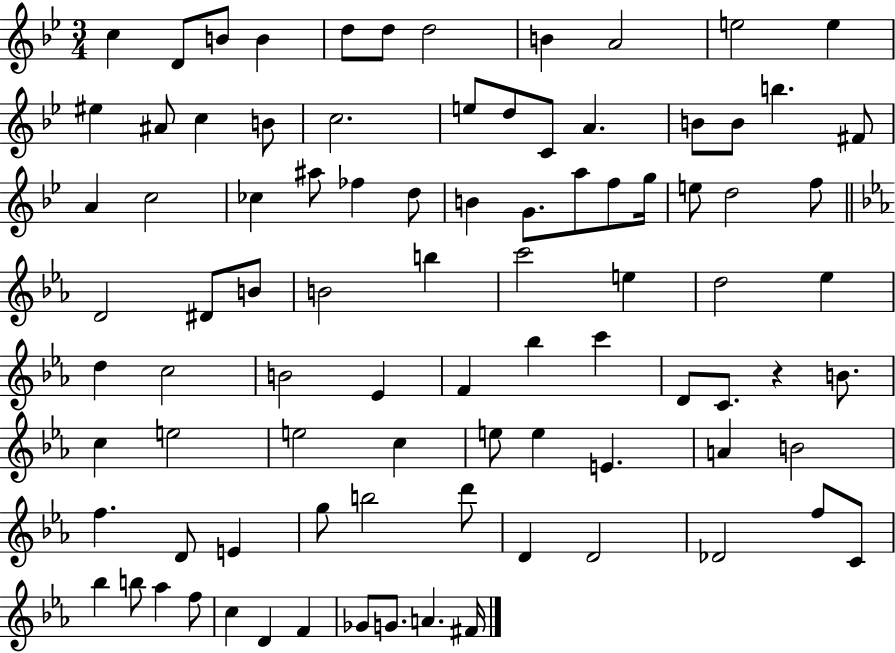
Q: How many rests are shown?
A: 1